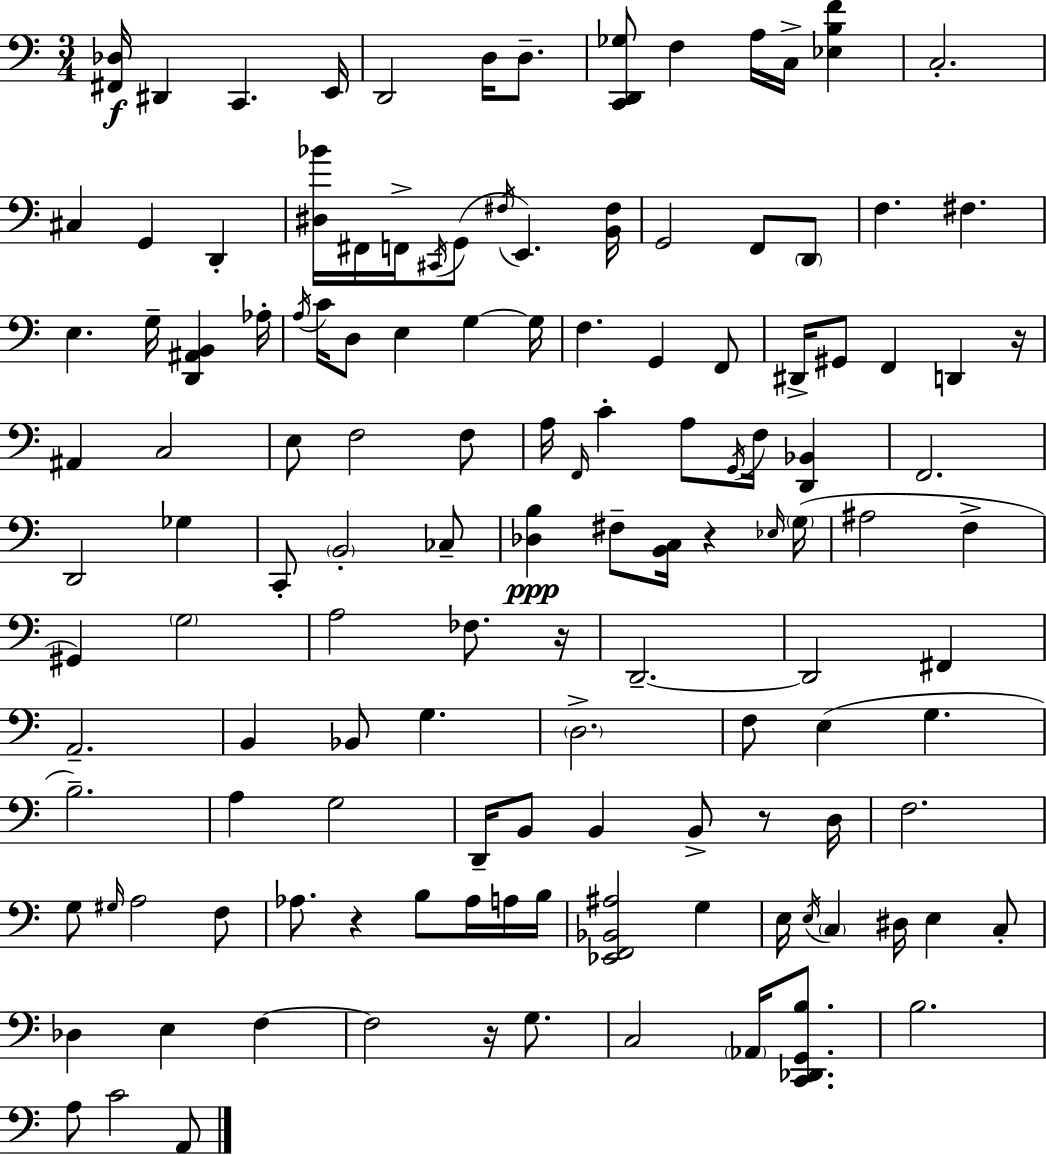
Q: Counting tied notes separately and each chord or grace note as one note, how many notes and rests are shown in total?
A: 130